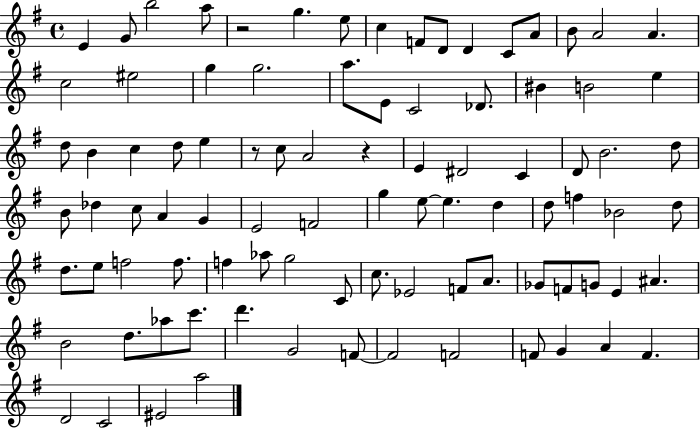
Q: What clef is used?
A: treble